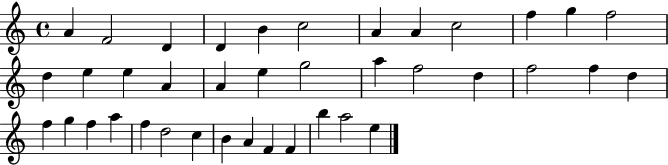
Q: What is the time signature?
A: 4/4